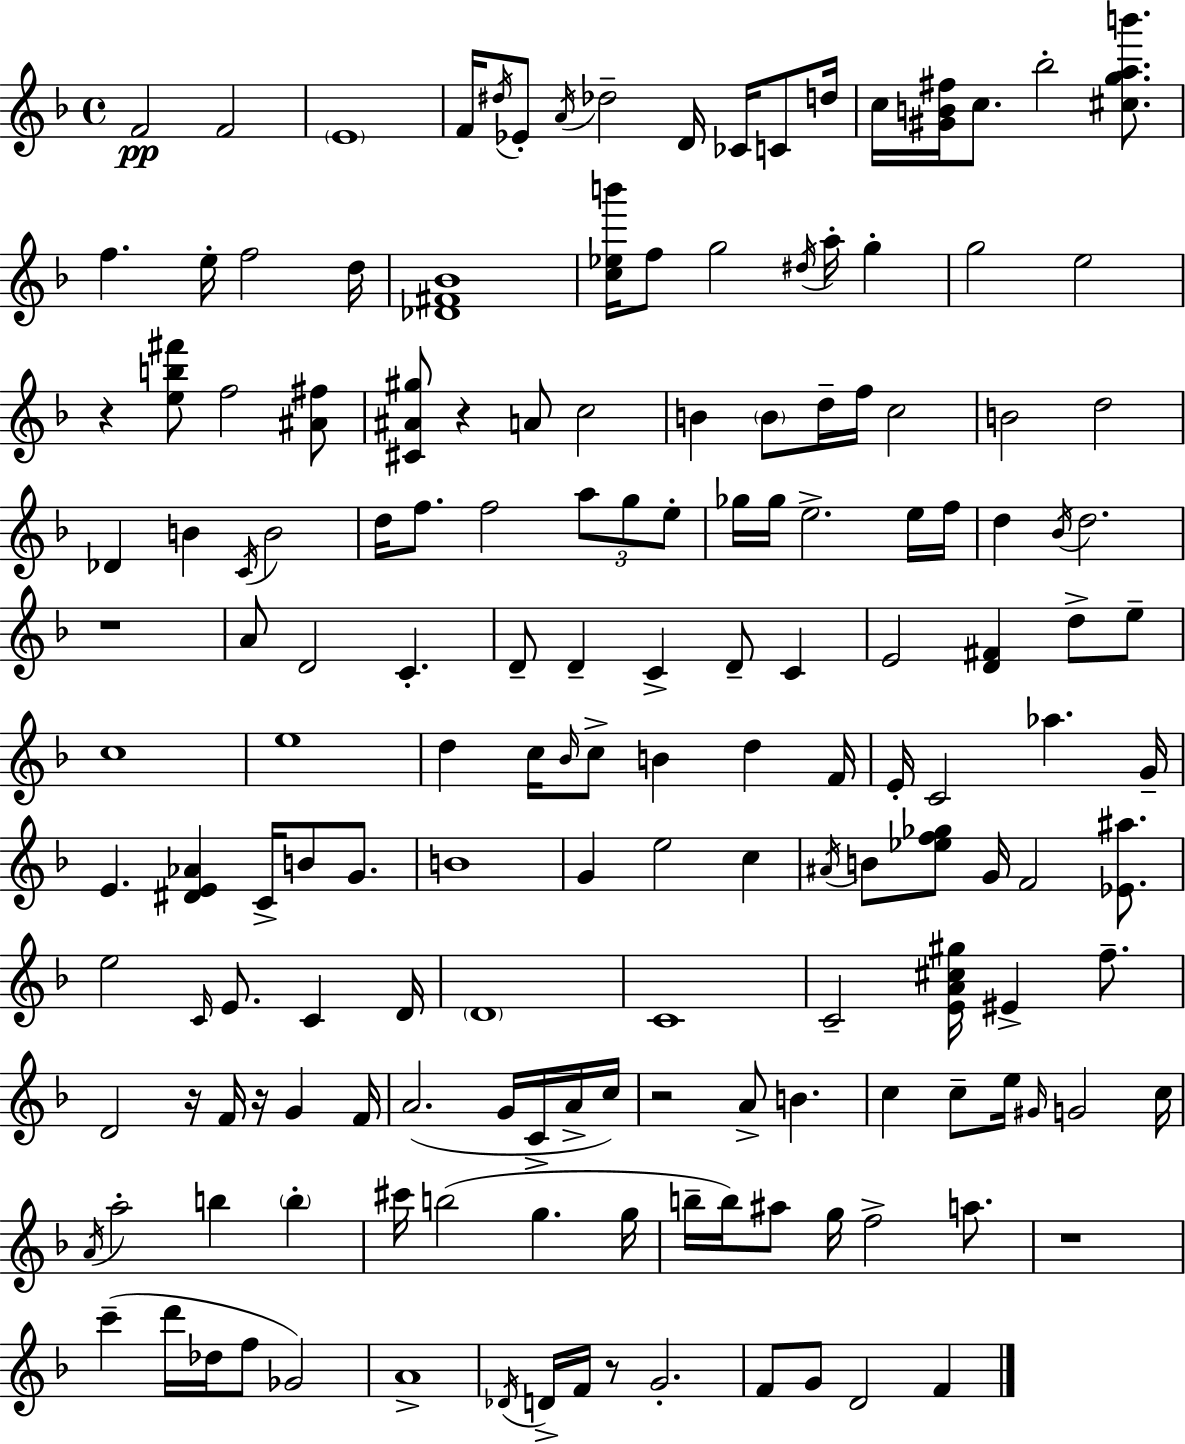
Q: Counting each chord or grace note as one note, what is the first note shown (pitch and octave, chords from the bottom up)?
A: F4